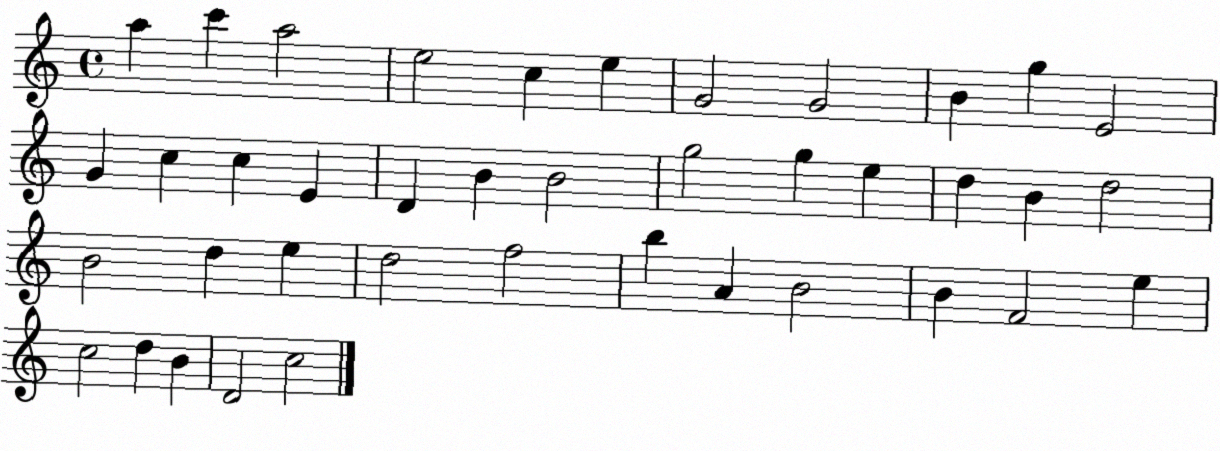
X:1
T:
M:C
L:1/8
K:C
a2 c'2 a4 | e4 c2 e2 | G4 G4 | B2 g2 E4 |
G2 c2 c2 E2 | D2 B2 B4 | g4 g2 e2 | d2 B2 d4 |
B4 d2 e2 | d4 f4 | b2 A2 B4 | B2 F4 e2 |
c4 d2 B2 | D4 c4 |]